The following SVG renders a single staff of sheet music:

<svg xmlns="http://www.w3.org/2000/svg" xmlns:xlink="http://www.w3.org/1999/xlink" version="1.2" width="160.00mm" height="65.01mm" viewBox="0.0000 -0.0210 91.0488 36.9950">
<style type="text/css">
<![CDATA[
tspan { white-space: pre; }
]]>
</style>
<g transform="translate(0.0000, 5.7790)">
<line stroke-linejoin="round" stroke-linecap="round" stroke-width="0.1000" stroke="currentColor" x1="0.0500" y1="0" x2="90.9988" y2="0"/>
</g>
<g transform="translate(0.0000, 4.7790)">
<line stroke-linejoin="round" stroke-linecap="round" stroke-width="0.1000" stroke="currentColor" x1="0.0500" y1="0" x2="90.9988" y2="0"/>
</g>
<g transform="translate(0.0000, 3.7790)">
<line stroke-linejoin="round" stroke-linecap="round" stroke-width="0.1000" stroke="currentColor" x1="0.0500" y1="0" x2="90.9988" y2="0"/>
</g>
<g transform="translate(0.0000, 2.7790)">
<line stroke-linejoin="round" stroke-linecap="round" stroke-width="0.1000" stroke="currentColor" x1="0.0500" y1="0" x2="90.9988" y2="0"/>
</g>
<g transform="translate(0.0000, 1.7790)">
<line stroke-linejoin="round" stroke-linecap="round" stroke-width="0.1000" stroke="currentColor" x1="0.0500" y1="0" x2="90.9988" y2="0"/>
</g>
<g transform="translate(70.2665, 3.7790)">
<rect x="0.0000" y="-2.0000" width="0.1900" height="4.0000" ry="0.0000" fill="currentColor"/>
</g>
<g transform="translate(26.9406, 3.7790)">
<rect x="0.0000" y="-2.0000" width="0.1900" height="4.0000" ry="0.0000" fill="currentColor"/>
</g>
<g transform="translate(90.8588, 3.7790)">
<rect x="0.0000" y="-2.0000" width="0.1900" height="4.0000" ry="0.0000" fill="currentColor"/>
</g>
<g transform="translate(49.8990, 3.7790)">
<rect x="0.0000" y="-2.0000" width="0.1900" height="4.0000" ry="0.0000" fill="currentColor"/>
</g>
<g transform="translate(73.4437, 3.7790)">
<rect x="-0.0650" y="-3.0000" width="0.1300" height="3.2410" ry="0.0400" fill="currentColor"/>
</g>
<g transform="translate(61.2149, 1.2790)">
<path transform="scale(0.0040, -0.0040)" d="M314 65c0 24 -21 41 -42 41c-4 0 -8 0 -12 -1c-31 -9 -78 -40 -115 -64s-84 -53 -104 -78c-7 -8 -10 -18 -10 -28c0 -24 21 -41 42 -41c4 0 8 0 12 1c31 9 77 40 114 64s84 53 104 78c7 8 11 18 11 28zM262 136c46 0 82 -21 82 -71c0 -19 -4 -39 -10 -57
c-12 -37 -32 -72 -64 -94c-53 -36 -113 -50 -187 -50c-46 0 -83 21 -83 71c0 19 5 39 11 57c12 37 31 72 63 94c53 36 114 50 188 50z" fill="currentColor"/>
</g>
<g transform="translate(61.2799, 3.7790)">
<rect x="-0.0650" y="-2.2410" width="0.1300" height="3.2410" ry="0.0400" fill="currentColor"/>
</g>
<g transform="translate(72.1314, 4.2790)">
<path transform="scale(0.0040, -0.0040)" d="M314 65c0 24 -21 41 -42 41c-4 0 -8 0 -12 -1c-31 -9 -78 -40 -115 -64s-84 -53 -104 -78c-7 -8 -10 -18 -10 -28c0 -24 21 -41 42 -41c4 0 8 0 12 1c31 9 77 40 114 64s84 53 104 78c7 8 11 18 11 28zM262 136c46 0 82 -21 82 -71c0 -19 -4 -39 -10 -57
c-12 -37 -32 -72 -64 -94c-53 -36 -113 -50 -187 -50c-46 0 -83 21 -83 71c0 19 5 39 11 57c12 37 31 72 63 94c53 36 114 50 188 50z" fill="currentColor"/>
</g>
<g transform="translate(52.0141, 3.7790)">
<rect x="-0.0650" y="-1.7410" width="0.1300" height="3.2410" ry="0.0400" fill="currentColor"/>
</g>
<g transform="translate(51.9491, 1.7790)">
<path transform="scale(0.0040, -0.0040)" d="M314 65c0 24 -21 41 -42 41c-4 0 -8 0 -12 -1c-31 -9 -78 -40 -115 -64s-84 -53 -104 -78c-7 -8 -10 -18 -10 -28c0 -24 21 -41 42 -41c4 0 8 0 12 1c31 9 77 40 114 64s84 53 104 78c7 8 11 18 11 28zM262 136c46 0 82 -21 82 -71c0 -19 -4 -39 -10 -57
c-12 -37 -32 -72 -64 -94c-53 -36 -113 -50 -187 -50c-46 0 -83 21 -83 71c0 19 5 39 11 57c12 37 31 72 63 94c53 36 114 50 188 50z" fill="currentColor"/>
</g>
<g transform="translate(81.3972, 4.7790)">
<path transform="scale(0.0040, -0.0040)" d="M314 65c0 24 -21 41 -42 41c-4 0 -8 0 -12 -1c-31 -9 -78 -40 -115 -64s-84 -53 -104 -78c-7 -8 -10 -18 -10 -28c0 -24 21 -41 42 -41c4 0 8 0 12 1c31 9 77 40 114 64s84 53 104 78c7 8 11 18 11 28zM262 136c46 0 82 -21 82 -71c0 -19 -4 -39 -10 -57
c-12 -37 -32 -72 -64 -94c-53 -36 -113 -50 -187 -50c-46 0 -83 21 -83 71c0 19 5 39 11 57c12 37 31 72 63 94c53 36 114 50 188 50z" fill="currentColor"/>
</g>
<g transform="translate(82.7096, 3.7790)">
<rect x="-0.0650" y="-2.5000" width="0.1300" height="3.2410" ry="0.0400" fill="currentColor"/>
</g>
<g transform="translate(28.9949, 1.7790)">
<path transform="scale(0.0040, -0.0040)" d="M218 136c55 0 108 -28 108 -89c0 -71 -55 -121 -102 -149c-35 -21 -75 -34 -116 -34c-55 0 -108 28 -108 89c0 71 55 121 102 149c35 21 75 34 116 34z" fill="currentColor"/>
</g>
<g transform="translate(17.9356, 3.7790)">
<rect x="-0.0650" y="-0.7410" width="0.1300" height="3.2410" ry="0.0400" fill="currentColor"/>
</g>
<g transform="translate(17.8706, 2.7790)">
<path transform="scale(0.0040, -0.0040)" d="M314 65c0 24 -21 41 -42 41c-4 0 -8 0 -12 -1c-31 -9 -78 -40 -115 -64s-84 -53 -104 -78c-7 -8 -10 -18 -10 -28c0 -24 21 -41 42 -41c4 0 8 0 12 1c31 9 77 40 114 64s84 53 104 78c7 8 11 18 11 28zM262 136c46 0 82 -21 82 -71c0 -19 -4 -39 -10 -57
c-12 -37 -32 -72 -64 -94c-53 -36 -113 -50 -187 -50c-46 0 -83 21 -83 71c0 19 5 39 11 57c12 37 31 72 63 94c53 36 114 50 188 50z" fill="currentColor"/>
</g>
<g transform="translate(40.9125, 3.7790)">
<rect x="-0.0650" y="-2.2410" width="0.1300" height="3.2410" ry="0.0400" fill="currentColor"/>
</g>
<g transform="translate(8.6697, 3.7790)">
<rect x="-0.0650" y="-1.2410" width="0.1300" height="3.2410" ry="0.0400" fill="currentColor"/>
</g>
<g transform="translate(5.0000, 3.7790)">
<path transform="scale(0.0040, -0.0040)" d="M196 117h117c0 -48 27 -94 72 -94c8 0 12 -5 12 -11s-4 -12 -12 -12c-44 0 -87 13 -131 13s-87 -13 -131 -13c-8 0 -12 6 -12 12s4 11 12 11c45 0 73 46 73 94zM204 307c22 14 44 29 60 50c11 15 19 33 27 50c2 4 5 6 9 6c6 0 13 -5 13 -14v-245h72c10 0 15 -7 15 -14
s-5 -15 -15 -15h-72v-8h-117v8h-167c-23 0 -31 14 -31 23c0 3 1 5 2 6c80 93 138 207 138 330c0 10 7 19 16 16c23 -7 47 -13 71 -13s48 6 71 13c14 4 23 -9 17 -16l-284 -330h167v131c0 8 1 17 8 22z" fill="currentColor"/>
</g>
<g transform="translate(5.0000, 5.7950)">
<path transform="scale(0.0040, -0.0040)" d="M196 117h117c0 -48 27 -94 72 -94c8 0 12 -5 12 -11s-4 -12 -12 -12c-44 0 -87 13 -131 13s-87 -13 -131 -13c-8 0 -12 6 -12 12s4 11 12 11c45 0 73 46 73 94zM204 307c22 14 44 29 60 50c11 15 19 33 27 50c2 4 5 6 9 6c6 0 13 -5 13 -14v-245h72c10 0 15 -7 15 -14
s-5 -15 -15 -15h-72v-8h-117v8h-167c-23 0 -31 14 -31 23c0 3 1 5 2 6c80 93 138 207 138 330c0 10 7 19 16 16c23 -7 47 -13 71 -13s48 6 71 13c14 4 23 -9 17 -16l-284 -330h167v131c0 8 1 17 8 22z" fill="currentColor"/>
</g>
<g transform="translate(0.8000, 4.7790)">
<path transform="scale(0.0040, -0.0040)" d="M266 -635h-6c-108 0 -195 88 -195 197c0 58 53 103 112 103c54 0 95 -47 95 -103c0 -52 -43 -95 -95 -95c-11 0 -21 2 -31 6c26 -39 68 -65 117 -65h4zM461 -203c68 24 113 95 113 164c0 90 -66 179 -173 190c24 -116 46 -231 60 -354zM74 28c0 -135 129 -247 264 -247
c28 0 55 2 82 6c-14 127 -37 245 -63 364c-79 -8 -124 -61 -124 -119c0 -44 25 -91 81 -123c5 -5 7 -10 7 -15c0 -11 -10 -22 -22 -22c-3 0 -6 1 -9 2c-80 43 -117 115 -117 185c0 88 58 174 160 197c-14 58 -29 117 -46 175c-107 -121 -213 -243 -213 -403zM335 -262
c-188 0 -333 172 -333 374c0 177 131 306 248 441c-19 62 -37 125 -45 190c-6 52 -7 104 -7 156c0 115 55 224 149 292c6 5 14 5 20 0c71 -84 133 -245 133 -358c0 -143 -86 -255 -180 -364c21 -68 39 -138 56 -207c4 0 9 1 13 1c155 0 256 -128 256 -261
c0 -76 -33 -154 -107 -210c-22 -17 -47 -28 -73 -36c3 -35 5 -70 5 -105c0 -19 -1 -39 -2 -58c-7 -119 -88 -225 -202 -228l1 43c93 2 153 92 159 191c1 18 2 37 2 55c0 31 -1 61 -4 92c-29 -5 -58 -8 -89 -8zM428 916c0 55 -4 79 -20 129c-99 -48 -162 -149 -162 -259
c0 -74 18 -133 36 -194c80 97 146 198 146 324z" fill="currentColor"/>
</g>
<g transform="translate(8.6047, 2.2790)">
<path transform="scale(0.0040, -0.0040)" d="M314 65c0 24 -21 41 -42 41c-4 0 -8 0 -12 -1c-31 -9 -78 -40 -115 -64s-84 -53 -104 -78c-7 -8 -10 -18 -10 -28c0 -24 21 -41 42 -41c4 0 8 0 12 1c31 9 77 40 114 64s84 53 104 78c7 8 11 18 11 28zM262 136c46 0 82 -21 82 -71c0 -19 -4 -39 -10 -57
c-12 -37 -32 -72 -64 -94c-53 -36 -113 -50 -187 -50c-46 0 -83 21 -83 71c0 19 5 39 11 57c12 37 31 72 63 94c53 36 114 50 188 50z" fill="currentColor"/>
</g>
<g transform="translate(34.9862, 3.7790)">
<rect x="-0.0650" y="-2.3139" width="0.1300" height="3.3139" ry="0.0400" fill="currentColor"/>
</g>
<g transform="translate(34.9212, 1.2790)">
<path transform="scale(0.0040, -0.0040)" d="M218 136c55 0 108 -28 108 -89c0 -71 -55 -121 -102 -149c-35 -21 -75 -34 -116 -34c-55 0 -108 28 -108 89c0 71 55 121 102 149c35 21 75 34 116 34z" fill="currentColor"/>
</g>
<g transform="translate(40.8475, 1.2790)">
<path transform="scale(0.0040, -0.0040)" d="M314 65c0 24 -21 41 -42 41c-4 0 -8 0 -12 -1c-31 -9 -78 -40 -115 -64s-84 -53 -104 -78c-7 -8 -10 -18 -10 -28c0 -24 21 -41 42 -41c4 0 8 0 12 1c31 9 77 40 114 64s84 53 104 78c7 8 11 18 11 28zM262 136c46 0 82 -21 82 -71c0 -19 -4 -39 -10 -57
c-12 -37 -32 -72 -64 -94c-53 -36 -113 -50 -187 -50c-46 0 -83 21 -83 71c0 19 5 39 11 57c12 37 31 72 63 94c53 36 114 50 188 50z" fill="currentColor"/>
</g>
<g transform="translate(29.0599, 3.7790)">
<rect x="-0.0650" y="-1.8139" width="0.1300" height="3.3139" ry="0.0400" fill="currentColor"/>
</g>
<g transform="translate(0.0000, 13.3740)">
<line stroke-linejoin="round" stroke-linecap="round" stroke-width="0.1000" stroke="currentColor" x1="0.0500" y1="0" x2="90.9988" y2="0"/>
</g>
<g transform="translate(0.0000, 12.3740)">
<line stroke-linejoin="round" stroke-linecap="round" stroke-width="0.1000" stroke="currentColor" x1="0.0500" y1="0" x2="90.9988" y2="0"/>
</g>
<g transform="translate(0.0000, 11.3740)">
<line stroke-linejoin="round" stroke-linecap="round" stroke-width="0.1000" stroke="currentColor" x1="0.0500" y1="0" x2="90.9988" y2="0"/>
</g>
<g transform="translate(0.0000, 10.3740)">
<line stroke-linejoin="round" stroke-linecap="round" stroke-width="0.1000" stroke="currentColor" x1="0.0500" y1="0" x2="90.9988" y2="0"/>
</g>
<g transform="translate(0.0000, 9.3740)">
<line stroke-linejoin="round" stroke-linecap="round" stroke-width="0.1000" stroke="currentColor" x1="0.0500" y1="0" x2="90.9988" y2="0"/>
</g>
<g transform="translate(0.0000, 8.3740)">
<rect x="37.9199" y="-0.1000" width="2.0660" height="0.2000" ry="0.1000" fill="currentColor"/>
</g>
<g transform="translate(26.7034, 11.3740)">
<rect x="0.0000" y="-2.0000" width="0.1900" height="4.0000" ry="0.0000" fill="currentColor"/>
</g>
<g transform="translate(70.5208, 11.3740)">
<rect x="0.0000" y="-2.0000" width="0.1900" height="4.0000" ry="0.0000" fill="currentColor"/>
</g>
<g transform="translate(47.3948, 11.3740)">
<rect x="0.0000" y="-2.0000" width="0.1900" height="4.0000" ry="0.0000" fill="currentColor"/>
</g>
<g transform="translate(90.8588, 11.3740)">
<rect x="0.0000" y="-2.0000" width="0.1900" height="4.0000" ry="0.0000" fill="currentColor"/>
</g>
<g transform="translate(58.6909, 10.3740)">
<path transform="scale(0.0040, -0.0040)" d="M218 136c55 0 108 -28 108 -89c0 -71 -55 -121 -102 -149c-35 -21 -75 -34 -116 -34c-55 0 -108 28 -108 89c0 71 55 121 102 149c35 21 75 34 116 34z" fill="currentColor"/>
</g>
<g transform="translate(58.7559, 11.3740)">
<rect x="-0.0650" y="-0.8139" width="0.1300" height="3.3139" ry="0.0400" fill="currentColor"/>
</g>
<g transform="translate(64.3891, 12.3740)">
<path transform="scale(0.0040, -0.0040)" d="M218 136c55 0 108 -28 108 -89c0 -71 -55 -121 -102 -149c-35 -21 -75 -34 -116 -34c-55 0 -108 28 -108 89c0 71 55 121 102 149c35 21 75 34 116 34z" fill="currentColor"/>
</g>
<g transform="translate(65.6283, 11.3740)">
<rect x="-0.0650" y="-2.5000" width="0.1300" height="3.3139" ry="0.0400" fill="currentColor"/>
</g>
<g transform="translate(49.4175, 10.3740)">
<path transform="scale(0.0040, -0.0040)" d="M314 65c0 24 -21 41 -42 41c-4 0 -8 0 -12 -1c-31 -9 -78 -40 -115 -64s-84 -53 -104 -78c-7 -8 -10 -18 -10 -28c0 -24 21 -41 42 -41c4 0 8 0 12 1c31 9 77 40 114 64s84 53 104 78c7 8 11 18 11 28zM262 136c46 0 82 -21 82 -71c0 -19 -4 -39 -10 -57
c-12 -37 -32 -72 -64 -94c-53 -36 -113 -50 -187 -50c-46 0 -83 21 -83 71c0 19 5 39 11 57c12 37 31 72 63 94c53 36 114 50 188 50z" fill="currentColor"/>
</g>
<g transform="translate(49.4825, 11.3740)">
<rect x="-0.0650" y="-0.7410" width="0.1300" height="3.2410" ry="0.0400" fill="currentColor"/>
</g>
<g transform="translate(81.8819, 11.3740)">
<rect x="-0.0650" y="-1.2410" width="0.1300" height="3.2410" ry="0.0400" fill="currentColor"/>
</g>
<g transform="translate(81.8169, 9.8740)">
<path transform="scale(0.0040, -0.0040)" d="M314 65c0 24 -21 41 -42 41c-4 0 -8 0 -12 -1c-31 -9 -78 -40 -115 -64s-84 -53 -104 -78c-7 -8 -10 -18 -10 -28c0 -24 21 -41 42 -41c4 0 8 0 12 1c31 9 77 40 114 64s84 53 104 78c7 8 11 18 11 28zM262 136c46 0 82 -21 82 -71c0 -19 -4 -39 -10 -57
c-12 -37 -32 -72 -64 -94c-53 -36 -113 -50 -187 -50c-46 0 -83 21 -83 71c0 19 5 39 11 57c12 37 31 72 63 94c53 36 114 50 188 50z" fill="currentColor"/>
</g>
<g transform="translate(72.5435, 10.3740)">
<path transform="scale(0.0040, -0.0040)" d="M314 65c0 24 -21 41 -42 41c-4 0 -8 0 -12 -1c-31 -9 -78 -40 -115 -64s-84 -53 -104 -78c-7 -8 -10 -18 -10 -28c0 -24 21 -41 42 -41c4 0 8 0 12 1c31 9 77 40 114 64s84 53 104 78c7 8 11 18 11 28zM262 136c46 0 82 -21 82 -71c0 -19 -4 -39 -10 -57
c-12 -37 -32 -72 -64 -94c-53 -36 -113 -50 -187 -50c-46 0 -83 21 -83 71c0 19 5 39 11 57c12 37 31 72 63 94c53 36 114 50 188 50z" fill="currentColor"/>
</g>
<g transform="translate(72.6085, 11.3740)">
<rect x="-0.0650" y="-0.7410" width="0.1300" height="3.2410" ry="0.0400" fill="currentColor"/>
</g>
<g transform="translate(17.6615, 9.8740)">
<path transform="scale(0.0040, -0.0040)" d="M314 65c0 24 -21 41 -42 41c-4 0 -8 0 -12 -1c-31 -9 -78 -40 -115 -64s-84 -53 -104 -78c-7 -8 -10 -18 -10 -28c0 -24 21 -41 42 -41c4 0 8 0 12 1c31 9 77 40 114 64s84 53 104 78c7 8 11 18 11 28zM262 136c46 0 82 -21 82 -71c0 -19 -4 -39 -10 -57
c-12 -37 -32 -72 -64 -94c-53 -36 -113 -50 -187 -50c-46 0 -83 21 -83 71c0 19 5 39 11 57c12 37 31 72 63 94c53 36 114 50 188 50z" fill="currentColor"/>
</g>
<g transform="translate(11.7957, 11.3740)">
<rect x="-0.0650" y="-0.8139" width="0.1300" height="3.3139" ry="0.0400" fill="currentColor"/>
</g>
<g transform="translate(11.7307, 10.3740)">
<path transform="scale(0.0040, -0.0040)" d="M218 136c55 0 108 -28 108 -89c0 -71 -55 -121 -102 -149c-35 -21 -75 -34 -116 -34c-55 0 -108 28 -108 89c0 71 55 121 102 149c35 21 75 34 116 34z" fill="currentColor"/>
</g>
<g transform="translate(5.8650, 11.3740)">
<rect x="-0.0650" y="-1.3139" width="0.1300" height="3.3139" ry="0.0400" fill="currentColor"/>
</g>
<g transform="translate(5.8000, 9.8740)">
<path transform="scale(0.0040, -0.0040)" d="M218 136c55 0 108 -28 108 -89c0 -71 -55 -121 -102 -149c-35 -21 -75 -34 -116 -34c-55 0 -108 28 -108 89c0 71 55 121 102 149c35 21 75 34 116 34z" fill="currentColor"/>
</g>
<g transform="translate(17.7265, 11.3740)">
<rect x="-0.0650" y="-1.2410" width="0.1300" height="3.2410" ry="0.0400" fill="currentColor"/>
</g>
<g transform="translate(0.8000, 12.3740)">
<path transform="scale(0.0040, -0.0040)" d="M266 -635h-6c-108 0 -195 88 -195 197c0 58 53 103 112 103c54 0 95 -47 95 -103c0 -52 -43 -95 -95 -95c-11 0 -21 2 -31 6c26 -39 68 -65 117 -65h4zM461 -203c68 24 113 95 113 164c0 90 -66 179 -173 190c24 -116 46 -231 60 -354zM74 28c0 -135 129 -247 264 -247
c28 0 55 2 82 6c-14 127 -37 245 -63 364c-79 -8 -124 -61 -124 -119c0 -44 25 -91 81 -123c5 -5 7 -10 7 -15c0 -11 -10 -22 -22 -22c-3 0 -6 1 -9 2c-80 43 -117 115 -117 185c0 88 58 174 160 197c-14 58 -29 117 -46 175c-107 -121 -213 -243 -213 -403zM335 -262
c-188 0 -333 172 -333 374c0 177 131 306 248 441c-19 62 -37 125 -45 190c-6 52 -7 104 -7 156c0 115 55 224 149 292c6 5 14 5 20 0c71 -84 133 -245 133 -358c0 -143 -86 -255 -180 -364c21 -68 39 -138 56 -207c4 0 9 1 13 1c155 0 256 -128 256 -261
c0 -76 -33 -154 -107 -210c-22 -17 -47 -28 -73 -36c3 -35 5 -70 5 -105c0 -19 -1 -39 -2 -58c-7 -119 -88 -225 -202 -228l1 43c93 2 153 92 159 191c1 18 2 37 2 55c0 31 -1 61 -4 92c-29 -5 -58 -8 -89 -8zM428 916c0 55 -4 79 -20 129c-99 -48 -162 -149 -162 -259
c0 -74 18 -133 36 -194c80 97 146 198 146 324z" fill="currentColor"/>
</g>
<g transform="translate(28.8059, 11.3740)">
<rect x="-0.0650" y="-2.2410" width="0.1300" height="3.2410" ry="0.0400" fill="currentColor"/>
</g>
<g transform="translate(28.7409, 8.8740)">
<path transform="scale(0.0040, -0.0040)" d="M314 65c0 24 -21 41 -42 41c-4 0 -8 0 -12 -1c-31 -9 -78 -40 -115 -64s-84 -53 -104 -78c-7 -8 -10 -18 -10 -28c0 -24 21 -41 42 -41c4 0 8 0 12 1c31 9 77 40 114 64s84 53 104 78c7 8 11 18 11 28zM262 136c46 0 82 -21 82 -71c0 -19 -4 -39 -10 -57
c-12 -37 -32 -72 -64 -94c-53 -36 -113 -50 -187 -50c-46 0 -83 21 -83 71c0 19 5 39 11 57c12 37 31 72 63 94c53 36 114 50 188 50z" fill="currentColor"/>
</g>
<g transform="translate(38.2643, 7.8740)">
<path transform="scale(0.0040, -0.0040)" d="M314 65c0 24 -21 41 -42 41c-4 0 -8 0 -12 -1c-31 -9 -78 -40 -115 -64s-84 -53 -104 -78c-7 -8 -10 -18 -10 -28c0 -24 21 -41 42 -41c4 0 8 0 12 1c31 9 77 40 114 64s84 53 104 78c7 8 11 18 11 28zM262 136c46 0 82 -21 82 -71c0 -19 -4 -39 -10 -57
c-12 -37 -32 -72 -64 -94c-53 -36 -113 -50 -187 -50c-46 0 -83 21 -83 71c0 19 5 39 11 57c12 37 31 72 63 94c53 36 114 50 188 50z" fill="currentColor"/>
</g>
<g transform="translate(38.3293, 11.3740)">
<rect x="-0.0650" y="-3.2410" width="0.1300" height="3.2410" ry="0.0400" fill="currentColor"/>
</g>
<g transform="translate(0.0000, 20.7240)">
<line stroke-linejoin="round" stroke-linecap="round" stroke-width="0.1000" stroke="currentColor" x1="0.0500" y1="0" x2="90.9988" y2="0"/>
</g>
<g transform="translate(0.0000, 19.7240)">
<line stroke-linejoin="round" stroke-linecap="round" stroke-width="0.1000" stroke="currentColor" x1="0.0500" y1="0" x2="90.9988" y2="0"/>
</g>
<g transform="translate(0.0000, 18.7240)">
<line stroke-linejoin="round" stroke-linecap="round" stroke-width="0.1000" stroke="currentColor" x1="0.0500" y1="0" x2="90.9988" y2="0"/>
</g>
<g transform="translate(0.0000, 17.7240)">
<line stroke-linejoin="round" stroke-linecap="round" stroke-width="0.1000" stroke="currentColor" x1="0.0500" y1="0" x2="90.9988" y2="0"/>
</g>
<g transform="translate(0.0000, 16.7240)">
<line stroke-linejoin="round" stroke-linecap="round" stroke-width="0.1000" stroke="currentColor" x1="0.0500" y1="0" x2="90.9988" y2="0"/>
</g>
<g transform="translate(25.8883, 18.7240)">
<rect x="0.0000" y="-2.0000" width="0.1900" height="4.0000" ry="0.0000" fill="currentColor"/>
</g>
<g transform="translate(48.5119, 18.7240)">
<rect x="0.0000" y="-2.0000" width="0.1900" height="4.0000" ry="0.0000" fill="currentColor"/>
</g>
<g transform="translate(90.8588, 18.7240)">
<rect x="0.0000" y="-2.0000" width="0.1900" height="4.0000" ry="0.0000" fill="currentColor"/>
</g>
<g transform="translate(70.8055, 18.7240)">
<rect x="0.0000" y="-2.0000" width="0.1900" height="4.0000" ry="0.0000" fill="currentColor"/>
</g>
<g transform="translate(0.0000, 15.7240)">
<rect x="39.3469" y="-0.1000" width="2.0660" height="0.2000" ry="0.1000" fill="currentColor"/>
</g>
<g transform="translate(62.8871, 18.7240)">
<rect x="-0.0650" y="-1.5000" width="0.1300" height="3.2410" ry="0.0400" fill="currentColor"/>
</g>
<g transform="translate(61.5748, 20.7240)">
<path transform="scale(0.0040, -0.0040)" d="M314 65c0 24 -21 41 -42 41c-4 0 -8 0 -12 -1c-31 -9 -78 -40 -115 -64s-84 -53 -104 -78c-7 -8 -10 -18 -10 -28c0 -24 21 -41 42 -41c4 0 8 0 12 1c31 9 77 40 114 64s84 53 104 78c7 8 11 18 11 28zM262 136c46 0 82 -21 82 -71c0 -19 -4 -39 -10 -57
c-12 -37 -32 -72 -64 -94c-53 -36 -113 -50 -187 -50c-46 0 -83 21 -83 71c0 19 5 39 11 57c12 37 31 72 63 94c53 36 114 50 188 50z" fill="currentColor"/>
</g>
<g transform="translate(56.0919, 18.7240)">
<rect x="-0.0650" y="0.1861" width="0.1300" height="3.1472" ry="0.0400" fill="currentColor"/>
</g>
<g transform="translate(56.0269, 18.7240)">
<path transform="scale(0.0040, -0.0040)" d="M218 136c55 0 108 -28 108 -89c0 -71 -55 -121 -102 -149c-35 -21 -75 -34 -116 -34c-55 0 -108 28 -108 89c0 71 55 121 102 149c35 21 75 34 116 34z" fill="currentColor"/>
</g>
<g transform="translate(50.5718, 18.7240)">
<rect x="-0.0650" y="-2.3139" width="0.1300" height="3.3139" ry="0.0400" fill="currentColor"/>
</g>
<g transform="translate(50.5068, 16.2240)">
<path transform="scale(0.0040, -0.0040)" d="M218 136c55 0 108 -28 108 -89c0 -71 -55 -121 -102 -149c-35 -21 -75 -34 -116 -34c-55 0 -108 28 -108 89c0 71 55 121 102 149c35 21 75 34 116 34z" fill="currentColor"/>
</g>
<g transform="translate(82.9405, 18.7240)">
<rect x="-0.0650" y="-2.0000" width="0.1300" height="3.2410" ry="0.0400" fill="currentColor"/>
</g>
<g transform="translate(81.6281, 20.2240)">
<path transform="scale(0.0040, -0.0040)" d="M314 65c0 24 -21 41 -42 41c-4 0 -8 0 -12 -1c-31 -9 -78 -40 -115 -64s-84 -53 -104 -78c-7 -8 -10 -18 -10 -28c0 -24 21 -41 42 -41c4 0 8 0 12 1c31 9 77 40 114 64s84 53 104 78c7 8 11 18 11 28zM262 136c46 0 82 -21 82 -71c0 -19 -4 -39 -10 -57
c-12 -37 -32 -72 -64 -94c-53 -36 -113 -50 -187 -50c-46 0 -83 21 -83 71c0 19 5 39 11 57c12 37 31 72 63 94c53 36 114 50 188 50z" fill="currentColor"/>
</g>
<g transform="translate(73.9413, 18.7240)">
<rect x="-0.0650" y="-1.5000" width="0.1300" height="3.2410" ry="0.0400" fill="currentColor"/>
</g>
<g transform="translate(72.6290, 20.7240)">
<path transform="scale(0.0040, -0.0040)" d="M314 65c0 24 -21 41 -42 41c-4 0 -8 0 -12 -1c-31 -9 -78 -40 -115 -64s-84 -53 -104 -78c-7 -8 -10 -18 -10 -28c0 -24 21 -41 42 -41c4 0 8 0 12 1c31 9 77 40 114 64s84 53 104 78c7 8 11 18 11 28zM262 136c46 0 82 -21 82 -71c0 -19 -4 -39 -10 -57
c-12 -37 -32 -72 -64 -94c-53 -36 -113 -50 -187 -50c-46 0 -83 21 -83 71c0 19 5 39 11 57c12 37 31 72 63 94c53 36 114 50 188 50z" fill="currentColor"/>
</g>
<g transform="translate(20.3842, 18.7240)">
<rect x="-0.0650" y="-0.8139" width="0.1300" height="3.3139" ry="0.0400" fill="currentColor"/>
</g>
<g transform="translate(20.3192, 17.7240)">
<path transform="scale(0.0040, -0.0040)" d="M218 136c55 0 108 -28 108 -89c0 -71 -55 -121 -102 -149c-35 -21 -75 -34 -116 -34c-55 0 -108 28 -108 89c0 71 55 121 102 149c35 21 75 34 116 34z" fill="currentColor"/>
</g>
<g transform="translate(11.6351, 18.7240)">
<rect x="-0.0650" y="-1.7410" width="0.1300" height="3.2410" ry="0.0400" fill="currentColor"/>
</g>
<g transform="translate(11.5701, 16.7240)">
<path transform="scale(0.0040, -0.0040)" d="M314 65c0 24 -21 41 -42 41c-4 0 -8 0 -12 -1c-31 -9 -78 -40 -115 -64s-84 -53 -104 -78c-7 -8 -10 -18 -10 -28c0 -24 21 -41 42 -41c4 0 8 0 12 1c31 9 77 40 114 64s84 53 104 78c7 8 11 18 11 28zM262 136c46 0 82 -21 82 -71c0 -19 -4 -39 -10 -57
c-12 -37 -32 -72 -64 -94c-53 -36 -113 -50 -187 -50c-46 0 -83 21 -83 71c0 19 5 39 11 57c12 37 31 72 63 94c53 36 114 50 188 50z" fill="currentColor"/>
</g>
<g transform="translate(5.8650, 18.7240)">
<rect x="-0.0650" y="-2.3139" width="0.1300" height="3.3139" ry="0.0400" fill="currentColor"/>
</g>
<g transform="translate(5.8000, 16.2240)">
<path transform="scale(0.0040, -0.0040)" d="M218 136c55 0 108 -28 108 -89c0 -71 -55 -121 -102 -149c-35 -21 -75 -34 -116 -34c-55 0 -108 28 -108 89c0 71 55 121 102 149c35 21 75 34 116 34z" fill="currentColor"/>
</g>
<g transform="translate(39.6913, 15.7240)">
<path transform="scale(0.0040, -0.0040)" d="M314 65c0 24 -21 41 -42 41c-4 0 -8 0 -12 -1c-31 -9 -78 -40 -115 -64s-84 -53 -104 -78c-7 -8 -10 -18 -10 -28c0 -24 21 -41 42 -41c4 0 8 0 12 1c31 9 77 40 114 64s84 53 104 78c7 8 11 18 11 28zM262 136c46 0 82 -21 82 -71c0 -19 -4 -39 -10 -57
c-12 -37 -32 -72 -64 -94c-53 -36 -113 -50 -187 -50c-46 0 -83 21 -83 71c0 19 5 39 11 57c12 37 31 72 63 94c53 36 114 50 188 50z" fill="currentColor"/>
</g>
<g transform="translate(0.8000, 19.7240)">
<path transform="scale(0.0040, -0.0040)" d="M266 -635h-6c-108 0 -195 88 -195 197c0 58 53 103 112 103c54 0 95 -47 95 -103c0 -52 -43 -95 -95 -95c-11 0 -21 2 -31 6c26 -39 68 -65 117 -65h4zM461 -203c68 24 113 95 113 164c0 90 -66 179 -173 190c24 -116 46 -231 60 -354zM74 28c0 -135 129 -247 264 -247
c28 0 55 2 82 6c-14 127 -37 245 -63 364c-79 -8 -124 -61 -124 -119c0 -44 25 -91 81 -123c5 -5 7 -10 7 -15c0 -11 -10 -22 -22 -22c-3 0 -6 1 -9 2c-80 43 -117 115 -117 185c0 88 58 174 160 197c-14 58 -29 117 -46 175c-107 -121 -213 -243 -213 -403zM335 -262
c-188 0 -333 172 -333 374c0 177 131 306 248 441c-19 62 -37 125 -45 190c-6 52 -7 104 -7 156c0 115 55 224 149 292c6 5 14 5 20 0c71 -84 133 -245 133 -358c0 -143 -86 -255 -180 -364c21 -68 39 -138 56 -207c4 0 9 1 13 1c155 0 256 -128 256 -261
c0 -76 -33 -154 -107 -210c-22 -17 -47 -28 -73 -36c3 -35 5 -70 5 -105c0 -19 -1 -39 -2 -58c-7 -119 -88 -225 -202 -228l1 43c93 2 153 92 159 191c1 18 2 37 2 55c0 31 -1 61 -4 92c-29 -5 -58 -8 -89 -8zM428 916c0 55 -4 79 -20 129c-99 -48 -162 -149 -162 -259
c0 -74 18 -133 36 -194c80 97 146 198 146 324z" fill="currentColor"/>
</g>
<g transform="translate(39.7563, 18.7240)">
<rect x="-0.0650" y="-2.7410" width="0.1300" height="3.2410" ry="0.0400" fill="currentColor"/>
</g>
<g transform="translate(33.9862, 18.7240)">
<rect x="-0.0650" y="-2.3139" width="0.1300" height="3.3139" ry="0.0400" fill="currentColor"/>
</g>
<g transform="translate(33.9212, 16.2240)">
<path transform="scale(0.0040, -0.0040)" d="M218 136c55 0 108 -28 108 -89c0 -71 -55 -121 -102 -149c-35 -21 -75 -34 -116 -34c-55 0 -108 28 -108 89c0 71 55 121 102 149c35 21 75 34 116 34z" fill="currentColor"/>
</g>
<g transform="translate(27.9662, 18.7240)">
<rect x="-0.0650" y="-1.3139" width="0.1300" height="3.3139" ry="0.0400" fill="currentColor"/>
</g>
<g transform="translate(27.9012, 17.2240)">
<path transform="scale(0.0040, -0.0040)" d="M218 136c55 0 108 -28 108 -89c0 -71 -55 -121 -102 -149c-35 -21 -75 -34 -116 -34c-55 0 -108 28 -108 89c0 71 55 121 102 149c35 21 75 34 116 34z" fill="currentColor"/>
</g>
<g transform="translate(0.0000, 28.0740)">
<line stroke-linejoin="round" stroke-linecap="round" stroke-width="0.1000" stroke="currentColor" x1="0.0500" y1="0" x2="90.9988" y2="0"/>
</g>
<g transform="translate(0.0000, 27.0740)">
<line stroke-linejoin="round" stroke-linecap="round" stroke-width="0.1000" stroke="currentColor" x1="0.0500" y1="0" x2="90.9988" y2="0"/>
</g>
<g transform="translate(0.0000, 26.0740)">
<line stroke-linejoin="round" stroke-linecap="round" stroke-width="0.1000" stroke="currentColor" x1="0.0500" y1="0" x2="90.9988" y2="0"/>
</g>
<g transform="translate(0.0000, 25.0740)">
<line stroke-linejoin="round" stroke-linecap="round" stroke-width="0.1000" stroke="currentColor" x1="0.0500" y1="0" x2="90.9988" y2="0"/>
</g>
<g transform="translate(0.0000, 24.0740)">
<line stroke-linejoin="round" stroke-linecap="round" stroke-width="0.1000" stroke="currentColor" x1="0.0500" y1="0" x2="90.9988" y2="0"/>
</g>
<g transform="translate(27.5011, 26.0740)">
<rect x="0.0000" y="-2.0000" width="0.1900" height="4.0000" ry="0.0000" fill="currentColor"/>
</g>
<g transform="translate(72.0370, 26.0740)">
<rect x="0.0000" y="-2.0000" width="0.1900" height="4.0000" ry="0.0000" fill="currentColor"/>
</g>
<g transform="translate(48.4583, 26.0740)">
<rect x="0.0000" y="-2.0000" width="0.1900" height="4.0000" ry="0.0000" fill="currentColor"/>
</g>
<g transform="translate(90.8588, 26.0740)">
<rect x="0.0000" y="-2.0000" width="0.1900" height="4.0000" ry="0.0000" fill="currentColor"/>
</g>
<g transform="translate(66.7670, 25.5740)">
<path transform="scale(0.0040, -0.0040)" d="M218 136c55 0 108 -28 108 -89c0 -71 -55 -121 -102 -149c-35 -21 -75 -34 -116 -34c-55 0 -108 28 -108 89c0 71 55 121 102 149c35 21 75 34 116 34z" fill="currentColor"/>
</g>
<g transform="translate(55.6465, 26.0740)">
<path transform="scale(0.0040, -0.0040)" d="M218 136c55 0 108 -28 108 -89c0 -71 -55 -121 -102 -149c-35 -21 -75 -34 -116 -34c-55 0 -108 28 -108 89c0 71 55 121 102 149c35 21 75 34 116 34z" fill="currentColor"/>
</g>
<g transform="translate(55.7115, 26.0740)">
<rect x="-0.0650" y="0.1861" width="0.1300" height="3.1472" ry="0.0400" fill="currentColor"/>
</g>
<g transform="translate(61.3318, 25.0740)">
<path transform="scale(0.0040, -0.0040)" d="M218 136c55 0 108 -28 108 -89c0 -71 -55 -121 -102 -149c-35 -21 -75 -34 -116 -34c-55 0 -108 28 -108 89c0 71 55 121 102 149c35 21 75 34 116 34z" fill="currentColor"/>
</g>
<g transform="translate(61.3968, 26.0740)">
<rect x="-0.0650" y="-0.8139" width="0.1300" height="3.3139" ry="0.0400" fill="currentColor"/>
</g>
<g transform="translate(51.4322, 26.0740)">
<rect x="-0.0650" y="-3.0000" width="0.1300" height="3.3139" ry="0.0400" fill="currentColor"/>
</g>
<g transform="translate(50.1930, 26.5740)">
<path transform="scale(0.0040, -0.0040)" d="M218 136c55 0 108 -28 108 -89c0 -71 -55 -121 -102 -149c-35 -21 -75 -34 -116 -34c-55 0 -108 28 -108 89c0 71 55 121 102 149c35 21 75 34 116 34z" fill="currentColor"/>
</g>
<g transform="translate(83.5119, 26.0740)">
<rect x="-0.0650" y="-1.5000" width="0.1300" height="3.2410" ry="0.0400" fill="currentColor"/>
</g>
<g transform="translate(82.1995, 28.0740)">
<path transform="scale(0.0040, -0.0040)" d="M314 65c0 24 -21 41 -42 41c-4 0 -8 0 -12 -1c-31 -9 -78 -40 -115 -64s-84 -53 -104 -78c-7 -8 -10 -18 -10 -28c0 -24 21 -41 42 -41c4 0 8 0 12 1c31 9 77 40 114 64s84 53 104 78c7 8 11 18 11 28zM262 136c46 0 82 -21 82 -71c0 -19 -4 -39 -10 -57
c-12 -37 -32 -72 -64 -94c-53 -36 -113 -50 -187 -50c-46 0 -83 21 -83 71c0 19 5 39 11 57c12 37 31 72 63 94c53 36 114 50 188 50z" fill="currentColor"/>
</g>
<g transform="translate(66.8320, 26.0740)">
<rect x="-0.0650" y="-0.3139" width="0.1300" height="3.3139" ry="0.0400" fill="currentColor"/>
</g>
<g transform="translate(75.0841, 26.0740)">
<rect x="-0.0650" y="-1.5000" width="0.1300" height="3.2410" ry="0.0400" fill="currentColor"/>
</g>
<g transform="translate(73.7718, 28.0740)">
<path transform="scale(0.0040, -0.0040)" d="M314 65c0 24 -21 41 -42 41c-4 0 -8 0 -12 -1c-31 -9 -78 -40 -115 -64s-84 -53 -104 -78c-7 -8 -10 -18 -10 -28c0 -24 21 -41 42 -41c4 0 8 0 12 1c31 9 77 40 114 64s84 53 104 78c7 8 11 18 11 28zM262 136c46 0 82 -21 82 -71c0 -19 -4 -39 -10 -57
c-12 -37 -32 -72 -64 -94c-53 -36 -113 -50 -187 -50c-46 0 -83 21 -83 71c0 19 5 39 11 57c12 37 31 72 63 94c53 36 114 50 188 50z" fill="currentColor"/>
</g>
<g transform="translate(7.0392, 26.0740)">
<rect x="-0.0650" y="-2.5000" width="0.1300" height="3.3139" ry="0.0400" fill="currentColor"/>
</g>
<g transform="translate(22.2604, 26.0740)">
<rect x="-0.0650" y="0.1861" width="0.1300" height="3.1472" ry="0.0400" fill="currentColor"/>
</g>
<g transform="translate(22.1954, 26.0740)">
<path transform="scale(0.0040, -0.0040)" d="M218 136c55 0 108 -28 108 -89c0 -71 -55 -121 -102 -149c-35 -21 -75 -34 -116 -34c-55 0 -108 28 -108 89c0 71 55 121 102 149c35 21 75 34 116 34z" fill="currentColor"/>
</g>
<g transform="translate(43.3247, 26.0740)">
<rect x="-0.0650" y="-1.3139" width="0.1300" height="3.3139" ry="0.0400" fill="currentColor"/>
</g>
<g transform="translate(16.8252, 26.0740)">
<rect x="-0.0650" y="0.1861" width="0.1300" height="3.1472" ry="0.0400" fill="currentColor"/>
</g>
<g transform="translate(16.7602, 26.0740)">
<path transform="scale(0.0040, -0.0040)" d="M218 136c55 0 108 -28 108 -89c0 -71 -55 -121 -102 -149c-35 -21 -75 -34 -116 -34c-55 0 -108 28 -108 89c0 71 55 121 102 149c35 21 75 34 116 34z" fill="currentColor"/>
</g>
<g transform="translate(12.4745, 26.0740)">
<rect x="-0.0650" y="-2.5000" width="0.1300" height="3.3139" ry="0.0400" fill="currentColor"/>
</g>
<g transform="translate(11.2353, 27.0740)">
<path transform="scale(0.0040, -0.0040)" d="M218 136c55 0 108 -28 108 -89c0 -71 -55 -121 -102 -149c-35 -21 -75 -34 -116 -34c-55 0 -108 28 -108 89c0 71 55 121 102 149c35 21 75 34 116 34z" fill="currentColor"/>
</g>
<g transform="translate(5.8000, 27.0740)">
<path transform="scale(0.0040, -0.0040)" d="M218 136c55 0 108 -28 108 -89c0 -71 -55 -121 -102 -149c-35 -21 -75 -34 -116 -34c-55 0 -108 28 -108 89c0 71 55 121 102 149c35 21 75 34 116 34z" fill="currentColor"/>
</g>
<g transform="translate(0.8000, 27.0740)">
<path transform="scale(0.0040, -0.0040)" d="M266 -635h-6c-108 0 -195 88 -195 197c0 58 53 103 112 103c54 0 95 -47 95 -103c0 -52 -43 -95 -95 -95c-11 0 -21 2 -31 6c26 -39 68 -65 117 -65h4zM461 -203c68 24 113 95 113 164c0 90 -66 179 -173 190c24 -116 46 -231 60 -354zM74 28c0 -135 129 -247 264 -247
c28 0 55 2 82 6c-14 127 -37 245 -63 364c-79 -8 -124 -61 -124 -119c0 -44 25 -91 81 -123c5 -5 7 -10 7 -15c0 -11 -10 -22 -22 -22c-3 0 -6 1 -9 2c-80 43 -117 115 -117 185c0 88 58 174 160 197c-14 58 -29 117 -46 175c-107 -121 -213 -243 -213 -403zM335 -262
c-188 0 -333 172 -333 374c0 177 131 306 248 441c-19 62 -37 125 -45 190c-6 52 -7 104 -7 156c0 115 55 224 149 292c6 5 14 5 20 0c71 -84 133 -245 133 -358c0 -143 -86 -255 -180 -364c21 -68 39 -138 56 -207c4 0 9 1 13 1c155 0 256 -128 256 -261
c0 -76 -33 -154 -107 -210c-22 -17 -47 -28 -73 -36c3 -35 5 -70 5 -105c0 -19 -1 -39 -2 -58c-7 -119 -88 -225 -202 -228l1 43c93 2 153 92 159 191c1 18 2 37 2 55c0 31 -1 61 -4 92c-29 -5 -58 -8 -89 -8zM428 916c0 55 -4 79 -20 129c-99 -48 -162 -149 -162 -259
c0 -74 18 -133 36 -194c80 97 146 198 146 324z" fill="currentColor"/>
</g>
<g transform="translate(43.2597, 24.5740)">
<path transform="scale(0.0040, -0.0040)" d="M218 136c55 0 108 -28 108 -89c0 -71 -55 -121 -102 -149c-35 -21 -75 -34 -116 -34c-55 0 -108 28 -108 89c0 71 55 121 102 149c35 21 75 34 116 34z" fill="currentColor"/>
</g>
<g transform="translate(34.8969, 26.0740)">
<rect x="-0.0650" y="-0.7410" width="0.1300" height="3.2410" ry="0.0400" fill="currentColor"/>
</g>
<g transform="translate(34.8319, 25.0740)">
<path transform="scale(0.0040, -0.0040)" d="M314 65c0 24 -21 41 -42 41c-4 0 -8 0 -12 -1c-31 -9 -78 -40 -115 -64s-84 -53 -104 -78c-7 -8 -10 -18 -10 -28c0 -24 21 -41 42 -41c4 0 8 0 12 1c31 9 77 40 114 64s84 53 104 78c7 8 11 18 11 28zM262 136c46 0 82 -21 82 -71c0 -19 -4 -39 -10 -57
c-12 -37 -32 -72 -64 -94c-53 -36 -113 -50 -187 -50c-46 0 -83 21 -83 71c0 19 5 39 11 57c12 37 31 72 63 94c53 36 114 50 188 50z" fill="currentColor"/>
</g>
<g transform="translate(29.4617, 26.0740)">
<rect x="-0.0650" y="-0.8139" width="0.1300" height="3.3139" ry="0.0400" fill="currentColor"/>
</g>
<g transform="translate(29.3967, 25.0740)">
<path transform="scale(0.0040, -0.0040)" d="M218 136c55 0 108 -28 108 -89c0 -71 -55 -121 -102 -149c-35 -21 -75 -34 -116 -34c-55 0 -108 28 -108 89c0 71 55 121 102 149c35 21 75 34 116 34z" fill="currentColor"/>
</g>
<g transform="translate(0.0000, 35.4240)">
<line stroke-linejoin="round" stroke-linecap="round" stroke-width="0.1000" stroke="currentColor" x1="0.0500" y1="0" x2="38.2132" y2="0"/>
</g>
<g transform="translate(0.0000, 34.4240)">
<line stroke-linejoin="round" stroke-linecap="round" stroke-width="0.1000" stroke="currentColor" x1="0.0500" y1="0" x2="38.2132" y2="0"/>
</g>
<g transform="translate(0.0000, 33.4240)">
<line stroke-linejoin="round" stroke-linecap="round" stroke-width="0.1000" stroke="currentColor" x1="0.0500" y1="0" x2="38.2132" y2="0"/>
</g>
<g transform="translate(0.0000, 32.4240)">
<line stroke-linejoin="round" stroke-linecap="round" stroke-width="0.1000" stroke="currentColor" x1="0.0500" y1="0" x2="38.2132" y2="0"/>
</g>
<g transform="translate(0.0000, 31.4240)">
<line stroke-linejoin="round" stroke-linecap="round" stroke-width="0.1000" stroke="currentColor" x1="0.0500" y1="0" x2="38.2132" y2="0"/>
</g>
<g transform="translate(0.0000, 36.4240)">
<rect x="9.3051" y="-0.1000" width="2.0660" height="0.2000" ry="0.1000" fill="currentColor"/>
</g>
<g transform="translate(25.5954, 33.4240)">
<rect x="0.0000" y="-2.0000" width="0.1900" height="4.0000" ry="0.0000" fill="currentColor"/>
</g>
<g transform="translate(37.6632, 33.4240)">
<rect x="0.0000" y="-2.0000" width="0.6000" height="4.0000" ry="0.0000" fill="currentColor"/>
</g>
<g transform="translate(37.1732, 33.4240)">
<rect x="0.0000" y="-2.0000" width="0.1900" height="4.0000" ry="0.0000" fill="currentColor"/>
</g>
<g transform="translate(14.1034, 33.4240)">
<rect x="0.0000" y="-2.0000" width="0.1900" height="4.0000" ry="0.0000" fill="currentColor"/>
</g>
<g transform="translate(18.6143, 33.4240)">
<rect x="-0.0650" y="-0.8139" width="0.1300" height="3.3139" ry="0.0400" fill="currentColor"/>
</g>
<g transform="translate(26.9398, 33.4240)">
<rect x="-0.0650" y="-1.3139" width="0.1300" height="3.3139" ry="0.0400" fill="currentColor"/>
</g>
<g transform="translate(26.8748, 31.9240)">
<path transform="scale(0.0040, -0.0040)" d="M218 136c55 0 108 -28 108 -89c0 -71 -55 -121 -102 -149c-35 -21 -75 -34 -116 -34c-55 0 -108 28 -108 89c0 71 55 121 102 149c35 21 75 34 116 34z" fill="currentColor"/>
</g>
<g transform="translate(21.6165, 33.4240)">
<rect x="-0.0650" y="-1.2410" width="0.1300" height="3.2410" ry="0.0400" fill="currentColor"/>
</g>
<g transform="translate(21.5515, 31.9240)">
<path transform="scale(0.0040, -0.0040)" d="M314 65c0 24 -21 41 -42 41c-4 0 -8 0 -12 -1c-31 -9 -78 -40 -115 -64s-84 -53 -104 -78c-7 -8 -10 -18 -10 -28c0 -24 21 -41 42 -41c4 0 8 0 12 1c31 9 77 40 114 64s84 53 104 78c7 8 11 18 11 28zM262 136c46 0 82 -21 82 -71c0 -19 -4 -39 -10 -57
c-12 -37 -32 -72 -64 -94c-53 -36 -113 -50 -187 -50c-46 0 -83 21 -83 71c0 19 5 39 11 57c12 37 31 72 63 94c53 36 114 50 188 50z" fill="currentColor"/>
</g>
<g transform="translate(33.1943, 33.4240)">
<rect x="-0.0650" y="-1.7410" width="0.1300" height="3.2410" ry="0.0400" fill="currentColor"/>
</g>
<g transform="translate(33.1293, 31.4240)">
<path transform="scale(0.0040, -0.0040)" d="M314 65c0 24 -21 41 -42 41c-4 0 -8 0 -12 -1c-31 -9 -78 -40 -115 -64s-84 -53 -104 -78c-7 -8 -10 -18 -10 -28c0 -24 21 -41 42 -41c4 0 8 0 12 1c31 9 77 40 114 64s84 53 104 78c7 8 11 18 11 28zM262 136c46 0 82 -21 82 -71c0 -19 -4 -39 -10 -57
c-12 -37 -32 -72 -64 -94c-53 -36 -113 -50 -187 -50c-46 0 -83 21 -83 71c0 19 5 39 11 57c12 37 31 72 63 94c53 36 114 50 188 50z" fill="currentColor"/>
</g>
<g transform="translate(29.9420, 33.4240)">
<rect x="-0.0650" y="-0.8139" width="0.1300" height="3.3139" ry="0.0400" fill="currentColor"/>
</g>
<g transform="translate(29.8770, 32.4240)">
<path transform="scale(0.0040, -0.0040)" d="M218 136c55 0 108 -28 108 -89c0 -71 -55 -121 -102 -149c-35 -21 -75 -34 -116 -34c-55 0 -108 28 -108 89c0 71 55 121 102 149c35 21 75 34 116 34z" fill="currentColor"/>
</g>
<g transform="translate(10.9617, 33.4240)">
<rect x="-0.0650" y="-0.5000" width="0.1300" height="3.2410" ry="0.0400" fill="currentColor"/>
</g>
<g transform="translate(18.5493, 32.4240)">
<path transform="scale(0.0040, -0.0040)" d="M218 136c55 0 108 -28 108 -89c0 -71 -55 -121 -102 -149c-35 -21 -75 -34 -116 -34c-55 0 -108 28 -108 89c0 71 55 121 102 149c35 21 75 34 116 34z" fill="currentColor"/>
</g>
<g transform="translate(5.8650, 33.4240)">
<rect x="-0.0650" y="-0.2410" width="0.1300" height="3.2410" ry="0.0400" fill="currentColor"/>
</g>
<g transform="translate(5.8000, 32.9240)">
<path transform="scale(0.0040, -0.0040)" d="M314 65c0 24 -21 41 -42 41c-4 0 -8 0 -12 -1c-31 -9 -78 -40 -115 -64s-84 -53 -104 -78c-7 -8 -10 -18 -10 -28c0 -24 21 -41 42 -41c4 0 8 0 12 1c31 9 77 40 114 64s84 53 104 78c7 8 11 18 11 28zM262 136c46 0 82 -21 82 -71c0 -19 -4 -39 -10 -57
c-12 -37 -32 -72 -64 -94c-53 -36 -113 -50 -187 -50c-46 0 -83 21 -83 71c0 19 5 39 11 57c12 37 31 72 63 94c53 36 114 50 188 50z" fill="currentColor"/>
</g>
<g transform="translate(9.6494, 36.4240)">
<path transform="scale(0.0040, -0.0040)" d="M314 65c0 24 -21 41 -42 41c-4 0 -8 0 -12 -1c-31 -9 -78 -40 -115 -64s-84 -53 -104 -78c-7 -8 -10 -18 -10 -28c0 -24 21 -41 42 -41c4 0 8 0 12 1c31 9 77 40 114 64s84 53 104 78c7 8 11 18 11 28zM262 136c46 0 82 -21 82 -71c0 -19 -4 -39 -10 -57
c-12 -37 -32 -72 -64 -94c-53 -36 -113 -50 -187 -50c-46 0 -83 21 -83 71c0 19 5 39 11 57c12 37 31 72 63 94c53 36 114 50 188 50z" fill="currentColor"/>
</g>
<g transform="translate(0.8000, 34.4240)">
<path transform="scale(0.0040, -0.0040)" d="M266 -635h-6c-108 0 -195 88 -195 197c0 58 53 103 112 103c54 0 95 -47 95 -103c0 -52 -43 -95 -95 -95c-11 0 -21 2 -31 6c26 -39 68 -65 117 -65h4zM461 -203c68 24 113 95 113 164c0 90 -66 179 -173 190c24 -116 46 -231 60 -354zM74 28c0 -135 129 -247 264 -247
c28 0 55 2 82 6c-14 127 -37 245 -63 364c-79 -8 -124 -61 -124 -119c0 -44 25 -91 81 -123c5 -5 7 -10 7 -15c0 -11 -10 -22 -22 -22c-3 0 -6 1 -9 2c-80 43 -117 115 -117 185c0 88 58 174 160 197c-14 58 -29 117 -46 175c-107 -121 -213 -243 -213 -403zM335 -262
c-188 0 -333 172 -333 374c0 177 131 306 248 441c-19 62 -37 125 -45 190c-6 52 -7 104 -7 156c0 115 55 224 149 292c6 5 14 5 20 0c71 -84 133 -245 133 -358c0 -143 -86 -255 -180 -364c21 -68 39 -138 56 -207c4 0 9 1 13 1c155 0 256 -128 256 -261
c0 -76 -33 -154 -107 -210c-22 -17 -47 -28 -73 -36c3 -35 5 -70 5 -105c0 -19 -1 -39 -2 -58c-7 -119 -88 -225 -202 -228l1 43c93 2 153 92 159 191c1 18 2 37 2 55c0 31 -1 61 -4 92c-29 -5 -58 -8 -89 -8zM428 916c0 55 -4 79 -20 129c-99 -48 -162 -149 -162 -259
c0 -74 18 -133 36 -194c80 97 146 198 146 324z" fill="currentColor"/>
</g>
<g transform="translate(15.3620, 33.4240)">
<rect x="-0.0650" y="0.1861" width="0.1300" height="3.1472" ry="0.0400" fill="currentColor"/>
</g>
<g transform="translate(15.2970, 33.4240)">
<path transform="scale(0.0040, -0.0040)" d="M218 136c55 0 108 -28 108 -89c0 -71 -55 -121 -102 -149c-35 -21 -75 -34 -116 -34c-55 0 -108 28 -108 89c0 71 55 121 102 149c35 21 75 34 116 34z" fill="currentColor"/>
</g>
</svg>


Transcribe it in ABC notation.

X:1
T:
M:4/4
L:1/8
K:C
e4 d4 | f2 g2 g4 | f4 g4 | A4 G4 |
e2 d2 e4 | g4 b4 | d4 d2 G2 | d4 e4 |
g2 f4 d2 | e2 g2 a4 | g2 B2 E4 | E4 F4 |
G2 G2 B2 B2 | d2 d4 e2 | A2 B2 d2 c2 | E4 E4 |
c4 C4 | B2 d2 e4 | e2 d2 f4 |]